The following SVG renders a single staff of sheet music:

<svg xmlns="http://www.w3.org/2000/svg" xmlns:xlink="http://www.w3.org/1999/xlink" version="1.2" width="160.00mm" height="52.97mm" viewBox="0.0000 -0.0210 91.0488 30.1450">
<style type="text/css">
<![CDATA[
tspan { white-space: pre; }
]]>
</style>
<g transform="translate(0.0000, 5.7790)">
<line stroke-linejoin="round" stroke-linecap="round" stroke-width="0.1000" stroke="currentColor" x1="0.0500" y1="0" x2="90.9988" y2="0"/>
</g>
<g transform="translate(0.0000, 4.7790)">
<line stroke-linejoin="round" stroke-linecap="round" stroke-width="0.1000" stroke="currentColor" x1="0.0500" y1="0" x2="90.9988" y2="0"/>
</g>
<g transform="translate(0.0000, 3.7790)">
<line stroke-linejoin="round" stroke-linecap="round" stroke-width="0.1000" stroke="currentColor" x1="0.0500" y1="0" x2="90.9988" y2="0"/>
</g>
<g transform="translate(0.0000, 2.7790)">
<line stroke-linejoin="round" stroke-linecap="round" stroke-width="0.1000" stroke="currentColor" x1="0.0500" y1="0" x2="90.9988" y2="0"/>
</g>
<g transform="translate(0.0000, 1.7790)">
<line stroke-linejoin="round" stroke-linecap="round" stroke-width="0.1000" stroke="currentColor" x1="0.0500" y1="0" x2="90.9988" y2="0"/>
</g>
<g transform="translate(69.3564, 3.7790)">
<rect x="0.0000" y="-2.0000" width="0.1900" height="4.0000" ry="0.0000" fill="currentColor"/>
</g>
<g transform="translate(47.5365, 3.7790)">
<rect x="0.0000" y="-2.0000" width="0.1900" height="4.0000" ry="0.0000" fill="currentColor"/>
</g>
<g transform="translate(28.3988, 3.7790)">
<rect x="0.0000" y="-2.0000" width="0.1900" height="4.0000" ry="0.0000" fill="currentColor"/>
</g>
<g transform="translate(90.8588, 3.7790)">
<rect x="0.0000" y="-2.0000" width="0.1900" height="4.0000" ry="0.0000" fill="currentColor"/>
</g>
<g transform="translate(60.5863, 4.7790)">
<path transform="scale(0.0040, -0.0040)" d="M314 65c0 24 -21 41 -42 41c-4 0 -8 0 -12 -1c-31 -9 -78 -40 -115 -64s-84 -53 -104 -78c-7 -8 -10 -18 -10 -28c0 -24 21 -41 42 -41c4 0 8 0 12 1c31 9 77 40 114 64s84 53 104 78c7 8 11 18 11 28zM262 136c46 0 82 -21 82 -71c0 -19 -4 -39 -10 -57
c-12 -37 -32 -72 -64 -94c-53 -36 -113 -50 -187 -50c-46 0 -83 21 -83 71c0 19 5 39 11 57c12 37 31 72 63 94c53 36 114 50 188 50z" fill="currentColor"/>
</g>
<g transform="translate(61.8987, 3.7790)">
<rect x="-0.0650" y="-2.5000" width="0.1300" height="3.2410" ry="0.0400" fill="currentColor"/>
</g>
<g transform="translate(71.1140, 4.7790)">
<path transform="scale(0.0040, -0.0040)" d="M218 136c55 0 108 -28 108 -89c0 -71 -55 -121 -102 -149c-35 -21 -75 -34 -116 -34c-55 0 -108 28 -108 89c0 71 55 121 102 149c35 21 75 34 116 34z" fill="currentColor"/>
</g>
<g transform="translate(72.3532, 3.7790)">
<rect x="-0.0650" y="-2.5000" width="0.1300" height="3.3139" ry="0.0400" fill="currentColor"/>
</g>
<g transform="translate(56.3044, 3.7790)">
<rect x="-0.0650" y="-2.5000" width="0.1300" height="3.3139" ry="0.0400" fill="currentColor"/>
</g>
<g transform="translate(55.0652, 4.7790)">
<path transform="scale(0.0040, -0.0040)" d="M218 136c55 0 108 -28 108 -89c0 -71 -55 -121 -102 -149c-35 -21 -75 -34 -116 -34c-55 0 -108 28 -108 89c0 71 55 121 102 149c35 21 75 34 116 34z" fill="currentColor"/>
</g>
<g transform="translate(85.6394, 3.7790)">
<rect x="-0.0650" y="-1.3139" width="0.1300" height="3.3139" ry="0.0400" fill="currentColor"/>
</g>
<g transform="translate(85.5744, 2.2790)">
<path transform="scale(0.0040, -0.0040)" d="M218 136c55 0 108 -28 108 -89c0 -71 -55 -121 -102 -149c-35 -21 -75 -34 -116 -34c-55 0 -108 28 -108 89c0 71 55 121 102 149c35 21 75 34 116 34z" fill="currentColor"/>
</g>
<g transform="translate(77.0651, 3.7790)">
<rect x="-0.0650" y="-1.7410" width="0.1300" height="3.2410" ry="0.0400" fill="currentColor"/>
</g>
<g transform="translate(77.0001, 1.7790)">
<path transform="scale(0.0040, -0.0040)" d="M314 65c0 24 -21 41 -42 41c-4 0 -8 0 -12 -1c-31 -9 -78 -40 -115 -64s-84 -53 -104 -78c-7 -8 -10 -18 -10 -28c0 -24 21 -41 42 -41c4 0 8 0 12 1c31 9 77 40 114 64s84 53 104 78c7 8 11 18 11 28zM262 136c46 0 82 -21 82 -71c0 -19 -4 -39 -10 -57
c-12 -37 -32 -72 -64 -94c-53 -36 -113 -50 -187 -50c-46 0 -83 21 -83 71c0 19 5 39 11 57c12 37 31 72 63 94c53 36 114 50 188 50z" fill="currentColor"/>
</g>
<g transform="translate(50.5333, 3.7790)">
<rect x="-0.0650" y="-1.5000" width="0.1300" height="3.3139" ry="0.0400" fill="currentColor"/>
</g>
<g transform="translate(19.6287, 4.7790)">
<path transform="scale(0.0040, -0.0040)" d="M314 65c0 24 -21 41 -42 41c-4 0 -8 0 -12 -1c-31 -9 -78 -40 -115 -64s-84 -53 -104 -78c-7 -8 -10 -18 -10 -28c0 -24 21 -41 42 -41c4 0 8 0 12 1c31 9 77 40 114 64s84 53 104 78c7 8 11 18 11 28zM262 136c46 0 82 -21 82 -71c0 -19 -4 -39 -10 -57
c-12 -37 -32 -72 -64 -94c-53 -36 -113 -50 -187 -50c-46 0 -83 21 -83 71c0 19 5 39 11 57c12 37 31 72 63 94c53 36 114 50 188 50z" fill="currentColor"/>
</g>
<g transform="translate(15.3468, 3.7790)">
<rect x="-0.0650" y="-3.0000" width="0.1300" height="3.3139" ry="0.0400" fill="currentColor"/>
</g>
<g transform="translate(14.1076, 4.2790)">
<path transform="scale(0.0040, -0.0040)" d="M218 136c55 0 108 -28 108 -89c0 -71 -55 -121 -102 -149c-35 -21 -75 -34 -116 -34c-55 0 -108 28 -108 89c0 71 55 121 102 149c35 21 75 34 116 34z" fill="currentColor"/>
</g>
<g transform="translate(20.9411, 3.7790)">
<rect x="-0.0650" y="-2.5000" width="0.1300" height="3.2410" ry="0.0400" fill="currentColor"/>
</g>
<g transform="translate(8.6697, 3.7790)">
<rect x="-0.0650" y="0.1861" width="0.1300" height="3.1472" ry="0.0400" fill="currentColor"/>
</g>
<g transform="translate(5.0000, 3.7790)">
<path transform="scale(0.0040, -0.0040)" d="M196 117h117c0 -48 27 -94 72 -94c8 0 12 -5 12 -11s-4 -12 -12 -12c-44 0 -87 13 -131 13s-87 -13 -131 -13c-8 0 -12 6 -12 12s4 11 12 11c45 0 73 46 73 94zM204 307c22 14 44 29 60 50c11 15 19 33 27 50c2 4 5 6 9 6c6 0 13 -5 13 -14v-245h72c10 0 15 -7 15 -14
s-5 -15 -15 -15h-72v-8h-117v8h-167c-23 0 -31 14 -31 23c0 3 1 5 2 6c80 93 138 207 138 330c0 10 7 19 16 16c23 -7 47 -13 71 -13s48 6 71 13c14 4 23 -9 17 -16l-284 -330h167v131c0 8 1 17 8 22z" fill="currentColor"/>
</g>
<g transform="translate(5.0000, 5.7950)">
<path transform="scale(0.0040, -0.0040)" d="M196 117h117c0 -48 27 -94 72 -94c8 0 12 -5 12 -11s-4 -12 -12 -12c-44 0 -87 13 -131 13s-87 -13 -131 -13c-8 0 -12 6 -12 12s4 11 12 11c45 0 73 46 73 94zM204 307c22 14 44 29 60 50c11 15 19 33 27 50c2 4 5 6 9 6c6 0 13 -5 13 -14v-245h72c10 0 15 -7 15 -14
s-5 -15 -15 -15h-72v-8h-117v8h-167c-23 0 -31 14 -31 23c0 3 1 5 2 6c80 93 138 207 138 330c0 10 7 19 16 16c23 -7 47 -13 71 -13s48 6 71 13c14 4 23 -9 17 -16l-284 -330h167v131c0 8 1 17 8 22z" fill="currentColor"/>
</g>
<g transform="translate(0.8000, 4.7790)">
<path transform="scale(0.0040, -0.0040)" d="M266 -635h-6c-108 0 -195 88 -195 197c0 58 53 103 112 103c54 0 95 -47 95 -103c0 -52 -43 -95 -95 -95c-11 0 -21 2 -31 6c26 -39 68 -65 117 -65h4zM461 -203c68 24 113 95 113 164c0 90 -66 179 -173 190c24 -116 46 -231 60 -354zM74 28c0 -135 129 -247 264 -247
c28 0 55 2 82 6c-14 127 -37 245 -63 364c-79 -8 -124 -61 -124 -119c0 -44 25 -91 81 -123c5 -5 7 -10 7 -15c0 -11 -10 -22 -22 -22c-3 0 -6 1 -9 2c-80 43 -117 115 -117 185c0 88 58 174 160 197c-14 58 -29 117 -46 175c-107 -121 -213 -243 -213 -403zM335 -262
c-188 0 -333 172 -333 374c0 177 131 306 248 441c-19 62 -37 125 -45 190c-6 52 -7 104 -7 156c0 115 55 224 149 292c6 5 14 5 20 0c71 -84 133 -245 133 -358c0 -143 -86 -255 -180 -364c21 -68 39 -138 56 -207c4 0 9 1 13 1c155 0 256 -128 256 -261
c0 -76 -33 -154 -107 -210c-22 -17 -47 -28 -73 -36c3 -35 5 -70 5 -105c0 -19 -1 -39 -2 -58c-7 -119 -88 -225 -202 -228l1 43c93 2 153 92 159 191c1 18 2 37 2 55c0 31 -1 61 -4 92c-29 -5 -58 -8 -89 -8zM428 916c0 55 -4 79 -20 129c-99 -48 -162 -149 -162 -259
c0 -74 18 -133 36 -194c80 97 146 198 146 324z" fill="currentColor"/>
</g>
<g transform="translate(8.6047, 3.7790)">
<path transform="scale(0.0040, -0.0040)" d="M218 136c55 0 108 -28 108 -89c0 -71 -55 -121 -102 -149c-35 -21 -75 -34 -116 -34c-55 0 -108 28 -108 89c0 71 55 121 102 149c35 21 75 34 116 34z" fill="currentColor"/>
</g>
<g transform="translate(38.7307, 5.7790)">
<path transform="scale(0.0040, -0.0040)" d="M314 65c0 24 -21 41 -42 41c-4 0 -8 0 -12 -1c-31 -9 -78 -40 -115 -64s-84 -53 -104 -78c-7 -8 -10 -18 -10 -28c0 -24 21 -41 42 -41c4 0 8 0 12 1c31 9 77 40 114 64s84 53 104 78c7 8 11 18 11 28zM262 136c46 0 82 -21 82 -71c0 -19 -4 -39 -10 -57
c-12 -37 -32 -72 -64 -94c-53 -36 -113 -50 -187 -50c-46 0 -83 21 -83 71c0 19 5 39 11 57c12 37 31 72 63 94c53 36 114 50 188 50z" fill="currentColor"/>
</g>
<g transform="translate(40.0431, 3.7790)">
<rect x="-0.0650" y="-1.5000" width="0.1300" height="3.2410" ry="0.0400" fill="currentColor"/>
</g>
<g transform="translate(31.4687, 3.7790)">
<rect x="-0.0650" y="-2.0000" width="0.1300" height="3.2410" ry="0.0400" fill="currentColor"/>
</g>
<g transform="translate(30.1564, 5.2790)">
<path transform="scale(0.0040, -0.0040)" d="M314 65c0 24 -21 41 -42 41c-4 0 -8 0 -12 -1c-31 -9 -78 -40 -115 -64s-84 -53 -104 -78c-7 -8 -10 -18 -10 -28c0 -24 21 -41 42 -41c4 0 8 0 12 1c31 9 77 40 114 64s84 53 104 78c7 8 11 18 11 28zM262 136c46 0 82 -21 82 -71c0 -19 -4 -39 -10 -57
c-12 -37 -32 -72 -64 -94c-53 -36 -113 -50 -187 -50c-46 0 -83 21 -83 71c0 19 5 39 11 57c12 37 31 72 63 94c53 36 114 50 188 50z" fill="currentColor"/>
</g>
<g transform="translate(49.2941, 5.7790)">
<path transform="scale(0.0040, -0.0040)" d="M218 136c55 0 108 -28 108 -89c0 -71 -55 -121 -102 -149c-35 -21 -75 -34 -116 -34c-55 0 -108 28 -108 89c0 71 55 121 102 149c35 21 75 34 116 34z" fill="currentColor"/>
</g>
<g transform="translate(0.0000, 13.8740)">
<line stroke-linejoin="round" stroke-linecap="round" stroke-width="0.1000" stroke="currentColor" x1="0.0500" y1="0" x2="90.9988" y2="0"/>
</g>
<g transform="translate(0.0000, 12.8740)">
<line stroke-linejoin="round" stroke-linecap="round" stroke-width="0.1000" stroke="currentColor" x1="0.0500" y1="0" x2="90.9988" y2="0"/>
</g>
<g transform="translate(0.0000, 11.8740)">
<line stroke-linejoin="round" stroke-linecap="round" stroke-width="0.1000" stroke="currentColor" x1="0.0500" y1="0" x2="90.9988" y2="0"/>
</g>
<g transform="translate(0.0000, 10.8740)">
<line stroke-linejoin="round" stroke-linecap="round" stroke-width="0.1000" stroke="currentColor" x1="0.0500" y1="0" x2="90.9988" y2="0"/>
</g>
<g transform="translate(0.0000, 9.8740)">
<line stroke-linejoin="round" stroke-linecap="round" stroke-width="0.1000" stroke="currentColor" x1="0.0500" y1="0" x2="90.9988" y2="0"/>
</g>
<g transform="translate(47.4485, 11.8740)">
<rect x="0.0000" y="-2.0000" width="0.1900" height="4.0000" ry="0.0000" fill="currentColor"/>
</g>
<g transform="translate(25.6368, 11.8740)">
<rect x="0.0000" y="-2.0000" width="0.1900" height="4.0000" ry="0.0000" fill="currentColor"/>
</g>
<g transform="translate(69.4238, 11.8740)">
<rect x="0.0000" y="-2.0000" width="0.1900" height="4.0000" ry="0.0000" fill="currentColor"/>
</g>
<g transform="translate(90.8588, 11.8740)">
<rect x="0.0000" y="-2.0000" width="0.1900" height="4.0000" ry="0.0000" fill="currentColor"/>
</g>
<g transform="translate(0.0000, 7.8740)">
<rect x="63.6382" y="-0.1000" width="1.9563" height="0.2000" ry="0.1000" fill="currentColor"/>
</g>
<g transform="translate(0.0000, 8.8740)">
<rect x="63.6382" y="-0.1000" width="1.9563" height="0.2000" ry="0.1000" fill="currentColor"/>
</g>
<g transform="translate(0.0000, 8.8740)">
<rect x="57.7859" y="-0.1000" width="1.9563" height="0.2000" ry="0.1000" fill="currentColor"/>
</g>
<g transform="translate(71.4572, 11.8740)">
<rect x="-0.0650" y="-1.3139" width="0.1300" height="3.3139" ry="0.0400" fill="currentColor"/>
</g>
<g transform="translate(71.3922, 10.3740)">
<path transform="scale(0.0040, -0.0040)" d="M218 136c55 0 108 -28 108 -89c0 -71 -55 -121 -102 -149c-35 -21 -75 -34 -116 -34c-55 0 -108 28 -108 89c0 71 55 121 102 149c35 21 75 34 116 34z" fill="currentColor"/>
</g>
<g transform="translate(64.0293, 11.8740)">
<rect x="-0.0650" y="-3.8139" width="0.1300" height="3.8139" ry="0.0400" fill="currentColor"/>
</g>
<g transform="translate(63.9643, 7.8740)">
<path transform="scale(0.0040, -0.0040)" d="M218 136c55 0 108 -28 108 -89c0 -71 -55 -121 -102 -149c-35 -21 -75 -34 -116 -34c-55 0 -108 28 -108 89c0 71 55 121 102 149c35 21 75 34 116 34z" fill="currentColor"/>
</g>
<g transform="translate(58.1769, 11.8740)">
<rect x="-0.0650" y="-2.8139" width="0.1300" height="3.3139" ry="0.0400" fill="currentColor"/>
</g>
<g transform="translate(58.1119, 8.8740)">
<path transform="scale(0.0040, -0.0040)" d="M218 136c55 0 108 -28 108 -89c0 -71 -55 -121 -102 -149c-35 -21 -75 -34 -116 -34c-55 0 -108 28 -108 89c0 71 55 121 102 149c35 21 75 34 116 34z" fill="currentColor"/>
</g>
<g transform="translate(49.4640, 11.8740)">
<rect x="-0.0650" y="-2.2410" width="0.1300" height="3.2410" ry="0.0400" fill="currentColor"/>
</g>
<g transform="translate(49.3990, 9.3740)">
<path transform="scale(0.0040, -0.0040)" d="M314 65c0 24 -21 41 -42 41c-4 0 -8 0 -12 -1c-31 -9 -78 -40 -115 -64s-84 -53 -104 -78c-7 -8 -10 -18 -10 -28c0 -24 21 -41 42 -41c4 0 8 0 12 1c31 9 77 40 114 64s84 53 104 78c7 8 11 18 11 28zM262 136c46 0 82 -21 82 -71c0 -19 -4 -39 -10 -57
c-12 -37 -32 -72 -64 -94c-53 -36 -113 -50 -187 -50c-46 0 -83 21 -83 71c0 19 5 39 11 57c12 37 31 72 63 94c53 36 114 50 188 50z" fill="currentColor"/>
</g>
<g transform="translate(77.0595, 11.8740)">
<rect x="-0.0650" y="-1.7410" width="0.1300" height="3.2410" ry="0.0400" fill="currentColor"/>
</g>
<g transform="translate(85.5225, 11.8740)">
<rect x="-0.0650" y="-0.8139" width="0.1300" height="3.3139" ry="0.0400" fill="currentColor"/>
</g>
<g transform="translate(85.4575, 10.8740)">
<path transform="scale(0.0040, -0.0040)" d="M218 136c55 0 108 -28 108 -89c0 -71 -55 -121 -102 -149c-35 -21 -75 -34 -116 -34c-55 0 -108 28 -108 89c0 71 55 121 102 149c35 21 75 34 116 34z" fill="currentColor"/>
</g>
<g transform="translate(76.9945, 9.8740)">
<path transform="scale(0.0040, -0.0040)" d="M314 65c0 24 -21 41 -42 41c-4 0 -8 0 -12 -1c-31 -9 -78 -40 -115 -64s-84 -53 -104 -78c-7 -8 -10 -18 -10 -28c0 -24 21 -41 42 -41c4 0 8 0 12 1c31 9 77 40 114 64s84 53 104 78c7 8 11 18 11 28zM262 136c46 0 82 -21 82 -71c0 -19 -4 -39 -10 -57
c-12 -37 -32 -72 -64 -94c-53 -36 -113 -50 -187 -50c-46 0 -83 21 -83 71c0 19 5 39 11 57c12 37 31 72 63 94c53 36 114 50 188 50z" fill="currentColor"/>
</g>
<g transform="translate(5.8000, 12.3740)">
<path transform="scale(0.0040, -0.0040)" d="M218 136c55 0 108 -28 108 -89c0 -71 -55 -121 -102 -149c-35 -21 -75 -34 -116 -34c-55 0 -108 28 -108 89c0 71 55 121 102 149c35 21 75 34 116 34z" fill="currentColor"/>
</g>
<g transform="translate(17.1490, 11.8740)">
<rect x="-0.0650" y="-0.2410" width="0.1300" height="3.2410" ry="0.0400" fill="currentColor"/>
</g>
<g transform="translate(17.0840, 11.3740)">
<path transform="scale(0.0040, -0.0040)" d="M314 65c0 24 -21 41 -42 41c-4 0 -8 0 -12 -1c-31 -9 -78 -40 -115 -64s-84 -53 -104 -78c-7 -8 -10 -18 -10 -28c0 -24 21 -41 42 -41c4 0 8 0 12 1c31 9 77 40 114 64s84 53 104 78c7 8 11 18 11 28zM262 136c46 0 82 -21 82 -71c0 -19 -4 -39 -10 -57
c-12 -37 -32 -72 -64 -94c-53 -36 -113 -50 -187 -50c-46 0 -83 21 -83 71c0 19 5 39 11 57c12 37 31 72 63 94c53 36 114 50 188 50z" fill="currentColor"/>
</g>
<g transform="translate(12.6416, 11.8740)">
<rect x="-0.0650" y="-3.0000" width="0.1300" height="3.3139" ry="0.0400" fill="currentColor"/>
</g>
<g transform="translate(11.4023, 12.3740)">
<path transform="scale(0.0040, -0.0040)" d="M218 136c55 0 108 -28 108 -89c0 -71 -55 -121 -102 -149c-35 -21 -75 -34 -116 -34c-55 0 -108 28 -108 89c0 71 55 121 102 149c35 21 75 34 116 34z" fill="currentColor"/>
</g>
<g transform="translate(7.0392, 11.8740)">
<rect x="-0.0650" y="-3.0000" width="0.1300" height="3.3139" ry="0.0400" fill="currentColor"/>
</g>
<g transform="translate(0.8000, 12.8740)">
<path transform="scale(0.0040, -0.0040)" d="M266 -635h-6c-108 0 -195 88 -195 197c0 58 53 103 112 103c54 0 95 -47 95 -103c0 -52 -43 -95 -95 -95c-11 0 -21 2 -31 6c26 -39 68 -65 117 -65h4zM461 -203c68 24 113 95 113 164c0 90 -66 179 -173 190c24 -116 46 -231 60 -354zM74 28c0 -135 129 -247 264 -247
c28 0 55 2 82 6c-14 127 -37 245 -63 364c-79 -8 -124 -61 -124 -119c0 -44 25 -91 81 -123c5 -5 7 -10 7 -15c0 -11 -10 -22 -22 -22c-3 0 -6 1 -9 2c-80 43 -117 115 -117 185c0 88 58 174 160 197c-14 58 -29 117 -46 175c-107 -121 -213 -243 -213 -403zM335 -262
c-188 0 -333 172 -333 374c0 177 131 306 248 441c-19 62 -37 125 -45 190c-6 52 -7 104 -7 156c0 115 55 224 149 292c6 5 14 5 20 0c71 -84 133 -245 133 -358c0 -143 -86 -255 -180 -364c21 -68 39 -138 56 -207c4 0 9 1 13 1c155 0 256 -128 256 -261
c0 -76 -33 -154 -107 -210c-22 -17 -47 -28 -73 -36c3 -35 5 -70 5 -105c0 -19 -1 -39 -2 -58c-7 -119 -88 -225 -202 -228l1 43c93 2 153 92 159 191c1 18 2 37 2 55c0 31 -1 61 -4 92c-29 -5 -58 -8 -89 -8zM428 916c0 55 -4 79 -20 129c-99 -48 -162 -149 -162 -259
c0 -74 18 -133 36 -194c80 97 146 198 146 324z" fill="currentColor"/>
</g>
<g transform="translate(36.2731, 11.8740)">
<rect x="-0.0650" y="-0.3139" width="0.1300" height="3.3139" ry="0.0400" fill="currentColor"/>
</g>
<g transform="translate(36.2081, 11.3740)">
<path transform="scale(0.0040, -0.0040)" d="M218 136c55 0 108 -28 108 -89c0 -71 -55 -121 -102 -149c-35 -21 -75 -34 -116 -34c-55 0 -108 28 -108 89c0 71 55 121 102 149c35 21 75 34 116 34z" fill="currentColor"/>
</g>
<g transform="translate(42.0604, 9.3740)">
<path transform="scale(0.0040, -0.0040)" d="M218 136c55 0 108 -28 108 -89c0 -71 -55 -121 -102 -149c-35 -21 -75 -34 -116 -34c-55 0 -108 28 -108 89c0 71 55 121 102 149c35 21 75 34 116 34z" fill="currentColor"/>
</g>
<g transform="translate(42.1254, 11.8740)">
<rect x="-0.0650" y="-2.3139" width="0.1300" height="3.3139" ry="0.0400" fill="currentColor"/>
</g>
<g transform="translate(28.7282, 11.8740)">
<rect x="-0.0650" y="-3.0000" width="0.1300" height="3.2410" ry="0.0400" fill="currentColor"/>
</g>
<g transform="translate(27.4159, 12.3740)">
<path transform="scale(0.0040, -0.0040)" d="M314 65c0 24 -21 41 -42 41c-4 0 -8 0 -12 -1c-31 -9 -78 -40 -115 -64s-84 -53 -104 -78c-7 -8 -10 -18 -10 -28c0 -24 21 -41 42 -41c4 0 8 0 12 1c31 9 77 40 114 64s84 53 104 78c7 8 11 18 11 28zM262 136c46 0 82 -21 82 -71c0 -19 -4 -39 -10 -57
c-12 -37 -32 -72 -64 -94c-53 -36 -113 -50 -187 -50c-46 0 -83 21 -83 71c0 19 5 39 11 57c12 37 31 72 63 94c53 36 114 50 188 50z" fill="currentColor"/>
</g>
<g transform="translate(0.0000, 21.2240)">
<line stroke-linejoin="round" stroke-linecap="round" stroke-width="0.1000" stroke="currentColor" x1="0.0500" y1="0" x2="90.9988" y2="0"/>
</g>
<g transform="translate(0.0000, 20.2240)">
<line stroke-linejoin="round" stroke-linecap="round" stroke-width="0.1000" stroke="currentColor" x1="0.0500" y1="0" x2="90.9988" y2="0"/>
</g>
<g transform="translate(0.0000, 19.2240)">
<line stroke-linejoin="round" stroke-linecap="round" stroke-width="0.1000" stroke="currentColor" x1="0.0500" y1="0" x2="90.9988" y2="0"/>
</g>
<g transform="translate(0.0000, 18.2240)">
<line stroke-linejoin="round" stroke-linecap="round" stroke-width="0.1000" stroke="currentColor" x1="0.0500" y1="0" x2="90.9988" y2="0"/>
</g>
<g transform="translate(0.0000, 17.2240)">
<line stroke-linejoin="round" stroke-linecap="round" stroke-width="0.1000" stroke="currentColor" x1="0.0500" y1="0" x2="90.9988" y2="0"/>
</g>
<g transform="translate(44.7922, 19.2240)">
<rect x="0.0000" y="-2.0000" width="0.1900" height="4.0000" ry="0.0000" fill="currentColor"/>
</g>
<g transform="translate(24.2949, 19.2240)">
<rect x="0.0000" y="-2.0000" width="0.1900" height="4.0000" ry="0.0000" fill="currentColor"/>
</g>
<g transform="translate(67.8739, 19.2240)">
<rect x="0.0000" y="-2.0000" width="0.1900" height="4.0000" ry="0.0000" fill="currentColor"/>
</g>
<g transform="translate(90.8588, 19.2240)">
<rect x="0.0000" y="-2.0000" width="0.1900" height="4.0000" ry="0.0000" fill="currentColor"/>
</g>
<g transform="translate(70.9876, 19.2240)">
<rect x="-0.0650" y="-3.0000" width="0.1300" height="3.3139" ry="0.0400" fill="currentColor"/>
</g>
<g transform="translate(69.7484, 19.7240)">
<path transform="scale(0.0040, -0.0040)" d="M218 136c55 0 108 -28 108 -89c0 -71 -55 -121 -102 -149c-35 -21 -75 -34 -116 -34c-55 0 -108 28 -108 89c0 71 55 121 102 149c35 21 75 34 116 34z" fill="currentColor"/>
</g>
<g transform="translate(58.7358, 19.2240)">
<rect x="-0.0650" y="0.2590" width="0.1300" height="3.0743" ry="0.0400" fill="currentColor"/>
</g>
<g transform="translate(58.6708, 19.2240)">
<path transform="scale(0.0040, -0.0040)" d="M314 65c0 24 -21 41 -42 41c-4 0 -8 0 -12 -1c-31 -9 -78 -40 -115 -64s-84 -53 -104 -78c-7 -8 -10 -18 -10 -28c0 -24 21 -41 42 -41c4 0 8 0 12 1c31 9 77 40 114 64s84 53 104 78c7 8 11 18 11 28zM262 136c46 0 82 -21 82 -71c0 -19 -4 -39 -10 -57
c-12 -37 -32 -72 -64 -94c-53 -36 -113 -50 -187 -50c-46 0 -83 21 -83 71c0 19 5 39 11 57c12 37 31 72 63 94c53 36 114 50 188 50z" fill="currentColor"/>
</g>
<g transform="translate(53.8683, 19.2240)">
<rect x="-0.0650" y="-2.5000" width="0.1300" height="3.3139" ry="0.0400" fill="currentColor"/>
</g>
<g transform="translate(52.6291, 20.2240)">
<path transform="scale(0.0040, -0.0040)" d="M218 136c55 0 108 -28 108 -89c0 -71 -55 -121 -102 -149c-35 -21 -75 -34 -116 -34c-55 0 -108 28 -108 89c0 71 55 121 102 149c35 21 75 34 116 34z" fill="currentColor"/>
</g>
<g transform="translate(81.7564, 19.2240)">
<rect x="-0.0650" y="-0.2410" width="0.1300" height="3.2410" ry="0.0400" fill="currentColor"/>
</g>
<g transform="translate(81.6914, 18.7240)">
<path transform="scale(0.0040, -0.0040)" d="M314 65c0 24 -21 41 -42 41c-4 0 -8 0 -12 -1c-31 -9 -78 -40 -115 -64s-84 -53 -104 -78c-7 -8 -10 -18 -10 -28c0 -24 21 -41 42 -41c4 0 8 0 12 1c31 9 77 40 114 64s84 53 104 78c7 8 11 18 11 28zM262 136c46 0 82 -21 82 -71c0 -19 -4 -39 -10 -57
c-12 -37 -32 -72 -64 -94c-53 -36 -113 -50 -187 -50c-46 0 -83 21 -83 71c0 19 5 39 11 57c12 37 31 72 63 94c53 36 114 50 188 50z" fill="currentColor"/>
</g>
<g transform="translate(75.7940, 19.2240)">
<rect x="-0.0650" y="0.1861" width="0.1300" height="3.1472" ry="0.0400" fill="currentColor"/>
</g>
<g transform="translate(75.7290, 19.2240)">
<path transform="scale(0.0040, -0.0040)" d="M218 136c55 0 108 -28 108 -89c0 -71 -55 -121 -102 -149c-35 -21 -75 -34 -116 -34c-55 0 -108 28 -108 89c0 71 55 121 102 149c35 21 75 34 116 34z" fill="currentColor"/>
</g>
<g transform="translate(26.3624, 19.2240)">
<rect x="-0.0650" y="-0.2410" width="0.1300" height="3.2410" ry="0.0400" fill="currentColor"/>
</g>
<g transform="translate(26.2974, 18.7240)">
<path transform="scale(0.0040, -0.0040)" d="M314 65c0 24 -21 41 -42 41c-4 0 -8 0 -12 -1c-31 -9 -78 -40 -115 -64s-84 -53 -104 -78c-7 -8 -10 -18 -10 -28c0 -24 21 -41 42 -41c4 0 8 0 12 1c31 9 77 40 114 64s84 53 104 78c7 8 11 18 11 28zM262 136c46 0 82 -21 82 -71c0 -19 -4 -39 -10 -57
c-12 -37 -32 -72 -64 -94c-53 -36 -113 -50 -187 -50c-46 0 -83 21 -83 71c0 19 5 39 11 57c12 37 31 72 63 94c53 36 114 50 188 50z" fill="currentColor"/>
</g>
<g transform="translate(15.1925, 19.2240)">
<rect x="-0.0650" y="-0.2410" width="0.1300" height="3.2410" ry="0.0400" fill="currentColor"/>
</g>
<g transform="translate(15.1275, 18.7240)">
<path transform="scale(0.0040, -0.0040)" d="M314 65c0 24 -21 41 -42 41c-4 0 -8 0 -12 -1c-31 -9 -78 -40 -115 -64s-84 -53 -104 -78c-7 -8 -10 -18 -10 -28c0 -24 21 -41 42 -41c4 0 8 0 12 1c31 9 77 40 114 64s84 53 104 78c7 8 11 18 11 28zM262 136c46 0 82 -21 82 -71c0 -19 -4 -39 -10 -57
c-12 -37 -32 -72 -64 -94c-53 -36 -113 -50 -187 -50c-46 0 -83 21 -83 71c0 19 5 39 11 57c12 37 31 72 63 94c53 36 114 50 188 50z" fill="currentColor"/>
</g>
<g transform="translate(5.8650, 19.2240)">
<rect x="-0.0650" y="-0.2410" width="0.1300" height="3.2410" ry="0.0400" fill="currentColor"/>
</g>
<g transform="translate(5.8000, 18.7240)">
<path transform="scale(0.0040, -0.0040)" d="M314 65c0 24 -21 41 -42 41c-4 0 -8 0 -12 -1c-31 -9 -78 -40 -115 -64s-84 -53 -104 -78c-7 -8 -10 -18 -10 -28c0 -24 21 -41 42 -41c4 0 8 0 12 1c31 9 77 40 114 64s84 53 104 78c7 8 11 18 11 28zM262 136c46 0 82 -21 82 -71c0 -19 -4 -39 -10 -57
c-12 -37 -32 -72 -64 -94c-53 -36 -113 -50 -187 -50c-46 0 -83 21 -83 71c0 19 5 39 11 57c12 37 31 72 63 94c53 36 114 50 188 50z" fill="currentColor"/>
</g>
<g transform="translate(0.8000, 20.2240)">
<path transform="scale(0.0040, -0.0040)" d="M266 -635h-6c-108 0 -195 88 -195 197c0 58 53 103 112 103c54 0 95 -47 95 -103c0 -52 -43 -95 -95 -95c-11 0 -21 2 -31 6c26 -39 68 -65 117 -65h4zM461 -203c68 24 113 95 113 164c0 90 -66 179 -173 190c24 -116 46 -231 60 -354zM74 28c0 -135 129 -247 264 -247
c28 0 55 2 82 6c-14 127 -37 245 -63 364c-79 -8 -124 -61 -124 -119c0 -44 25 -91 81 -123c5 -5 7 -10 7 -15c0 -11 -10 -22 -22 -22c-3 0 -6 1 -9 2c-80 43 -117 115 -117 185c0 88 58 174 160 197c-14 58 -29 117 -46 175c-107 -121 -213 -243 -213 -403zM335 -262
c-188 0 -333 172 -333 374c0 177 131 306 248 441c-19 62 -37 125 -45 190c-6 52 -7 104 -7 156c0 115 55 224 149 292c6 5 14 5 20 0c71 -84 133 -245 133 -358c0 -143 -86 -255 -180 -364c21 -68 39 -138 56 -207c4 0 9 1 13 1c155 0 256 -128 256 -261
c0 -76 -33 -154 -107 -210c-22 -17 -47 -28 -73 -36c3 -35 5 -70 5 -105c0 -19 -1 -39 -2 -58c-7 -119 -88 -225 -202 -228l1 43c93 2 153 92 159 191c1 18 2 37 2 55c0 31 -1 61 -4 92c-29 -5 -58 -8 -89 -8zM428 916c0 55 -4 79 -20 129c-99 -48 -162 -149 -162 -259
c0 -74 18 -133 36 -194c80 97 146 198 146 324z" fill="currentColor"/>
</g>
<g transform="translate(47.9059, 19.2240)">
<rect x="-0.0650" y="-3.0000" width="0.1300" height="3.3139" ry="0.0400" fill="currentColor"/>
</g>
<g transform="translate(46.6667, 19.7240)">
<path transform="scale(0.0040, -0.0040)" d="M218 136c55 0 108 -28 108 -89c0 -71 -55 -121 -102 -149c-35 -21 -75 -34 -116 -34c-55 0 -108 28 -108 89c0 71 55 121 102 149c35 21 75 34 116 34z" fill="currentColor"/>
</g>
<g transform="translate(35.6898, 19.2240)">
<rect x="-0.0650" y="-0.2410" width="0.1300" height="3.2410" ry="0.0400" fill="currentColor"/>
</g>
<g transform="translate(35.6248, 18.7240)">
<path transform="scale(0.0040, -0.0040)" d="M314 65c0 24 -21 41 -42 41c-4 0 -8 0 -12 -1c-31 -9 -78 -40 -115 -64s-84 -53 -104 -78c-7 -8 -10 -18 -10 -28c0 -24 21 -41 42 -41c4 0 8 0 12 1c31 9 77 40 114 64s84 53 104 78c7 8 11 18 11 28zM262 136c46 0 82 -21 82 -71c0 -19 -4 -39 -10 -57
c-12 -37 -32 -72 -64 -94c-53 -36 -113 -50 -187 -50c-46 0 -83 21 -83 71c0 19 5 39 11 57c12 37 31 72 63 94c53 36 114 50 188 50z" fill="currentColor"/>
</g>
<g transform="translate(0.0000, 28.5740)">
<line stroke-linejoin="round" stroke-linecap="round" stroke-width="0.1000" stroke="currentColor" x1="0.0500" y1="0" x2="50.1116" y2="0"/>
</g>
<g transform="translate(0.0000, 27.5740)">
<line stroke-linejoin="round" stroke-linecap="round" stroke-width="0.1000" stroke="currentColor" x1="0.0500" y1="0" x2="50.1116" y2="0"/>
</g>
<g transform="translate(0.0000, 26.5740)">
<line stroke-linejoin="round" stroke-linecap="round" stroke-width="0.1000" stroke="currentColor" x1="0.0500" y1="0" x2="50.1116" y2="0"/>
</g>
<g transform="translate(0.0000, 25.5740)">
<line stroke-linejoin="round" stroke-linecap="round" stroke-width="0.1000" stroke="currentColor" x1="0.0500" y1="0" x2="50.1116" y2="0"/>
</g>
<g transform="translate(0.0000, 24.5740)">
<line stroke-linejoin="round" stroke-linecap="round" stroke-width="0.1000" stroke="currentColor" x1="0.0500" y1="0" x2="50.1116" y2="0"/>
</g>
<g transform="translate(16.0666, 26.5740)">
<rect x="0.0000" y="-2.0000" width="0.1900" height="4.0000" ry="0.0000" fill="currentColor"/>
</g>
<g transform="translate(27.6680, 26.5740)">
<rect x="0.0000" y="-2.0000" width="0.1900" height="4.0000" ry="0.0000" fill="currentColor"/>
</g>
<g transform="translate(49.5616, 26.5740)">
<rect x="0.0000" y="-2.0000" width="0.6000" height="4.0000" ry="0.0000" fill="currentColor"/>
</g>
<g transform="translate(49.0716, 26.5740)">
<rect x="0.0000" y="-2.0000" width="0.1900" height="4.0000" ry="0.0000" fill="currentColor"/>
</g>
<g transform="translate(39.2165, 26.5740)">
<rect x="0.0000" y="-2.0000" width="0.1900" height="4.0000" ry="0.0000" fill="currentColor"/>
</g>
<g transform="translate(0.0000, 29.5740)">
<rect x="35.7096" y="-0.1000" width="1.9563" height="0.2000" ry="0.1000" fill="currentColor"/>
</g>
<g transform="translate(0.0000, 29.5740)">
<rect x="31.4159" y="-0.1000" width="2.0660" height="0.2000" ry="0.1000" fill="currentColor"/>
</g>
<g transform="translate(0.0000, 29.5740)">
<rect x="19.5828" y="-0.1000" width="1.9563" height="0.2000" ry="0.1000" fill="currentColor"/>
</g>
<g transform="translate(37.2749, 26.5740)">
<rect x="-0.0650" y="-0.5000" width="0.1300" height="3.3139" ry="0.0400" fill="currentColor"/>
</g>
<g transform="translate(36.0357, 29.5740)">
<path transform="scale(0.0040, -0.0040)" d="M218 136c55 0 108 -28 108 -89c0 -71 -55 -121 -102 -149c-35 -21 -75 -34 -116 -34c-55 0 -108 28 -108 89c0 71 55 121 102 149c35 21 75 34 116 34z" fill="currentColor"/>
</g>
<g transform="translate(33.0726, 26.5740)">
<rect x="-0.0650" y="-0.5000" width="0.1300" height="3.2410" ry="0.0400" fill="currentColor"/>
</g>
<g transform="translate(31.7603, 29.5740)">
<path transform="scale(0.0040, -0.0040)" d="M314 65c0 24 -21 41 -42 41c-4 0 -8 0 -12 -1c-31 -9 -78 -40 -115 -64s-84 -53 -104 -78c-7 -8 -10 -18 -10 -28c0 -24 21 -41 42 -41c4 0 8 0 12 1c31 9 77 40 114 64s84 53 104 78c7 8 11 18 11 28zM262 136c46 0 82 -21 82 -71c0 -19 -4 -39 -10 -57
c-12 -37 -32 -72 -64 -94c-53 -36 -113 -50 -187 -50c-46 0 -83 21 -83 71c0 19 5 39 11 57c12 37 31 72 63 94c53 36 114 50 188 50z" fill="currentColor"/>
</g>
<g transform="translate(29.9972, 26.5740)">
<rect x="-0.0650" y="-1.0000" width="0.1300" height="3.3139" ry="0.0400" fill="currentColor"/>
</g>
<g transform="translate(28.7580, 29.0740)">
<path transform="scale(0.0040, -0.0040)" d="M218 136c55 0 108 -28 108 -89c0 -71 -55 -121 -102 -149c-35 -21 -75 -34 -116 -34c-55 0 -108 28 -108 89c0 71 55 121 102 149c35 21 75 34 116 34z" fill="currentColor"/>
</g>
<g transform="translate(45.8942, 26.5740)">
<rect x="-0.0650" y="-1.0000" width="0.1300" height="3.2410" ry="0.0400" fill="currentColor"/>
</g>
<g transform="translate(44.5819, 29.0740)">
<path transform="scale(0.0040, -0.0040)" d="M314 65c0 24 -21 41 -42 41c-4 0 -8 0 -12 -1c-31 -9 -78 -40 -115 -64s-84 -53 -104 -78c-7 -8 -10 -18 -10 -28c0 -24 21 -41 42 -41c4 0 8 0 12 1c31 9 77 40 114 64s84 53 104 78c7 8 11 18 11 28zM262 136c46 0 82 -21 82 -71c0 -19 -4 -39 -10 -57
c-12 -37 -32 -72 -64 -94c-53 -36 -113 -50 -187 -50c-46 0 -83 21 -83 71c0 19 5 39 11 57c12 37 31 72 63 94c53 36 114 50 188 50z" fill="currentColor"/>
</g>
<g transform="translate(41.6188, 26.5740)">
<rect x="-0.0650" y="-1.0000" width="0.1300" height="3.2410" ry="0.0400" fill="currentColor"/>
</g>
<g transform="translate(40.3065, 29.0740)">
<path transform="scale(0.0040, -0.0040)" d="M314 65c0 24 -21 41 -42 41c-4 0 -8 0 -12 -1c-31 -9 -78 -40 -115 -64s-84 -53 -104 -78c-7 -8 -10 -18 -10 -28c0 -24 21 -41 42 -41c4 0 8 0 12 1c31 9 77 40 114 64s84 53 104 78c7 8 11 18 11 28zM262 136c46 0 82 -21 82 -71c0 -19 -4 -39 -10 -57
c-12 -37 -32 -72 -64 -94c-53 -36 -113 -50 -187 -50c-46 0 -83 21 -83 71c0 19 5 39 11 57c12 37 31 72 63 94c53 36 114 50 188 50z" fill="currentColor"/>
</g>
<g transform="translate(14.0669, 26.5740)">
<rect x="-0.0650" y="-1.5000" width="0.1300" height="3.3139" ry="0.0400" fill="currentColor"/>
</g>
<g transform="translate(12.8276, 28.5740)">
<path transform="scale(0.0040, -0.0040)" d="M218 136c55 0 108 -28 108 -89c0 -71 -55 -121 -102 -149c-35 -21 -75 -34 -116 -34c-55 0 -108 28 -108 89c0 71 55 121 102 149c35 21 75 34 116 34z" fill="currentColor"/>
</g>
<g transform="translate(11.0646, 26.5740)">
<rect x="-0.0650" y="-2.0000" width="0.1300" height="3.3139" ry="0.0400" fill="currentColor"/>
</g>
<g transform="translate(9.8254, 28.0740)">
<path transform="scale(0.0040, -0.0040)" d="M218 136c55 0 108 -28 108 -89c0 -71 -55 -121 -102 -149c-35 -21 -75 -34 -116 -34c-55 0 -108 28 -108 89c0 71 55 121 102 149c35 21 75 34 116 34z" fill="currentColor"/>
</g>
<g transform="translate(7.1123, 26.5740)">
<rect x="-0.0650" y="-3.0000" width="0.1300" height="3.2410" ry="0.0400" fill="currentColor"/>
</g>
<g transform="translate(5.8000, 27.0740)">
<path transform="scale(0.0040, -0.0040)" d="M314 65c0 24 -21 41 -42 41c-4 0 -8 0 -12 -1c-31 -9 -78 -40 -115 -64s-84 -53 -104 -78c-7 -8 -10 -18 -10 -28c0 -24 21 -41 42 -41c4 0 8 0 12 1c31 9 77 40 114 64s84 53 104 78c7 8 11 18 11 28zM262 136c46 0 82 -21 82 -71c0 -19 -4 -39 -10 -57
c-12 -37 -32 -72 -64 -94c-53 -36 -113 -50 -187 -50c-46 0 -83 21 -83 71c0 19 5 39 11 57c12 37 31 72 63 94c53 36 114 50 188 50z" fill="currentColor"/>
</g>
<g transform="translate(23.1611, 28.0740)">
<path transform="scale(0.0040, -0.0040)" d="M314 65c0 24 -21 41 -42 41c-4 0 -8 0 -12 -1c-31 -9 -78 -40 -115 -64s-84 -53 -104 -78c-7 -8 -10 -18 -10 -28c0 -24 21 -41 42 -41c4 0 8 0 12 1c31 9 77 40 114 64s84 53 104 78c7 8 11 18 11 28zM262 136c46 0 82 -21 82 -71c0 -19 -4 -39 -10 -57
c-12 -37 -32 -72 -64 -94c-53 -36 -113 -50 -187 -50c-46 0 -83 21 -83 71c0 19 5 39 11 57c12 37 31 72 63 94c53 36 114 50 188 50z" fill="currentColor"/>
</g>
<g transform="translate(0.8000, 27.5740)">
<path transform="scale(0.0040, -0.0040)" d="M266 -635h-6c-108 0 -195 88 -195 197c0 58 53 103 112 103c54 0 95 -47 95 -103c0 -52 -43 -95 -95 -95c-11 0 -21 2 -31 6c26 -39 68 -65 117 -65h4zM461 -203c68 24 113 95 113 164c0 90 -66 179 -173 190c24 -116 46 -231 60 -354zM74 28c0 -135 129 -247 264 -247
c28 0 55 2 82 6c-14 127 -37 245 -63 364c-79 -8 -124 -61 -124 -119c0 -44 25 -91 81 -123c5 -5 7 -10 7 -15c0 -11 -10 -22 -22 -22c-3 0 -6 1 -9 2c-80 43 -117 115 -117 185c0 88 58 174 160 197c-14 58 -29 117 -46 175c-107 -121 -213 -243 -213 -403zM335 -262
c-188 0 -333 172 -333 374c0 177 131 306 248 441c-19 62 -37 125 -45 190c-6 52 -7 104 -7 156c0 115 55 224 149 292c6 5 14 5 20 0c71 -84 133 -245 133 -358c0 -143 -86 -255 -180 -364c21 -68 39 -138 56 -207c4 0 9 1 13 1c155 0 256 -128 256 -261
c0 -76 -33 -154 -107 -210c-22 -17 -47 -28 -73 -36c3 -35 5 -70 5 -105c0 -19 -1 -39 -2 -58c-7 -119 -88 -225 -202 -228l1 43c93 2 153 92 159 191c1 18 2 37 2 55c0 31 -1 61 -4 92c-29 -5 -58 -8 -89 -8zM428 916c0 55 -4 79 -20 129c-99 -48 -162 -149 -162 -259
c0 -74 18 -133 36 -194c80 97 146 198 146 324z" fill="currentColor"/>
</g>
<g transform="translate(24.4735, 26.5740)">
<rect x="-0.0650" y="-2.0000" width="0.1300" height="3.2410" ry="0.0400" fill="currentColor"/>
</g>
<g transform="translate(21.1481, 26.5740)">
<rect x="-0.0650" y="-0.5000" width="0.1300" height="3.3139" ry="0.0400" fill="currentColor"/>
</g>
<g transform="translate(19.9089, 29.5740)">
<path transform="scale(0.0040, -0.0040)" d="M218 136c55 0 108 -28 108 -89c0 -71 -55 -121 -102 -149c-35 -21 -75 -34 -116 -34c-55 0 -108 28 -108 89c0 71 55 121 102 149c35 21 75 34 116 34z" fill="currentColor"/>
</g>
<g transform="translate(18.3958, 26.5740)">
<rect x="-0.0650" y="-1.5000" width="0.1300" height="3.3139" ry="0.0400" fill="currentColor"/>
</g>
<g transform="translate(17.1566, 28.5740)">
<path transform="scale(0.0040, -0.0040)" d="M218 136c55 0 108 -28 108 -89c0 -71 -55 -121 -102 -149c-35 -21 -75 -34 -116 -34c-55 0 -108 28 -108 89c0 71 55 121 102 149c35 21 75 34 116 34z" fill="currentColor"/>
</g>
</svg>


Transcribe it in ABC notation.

X:1
T:
M:4/4
L:1/8
K:C
B2 A2 G4 | F4 E4 | E2 G2 G4 | G2 f4 e2 |
A2 A2 c4 | A4 c2 g2 | g4 a2 c'2 | e2 f4 d2 |
c4 c4 | c4 c4 | A2 G2 B4 | A2 B2 c4 |
A4 F2 E2 | E2 C2 F4 | D2 C4 C2 | D4 D4 |]